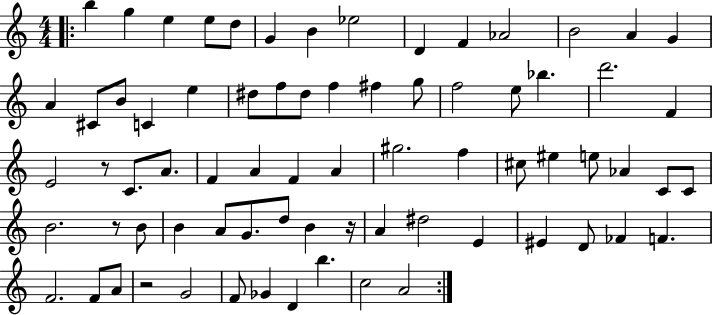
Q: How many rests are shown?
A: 4